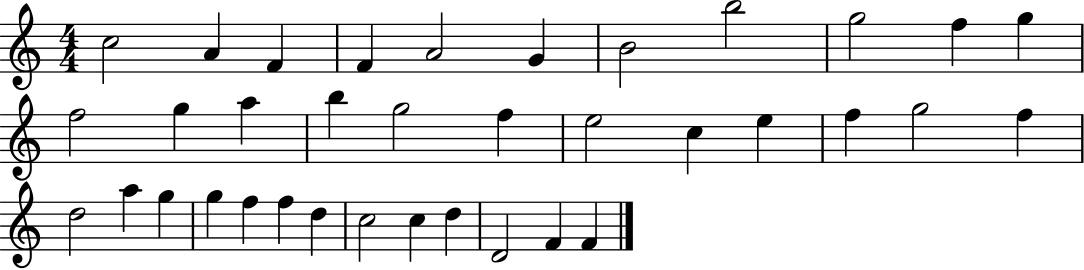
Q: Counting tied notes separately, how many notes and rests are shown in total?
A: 36